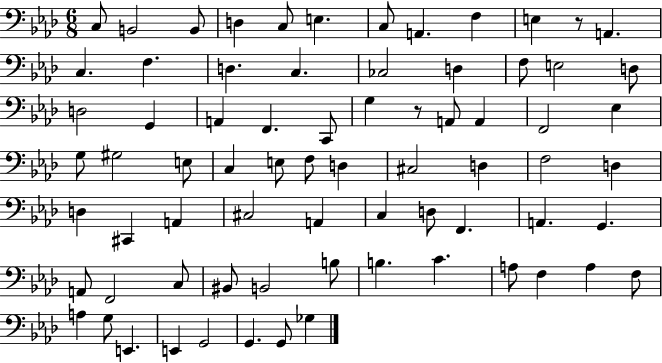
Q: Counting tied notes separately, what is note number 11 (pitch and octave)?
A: A2